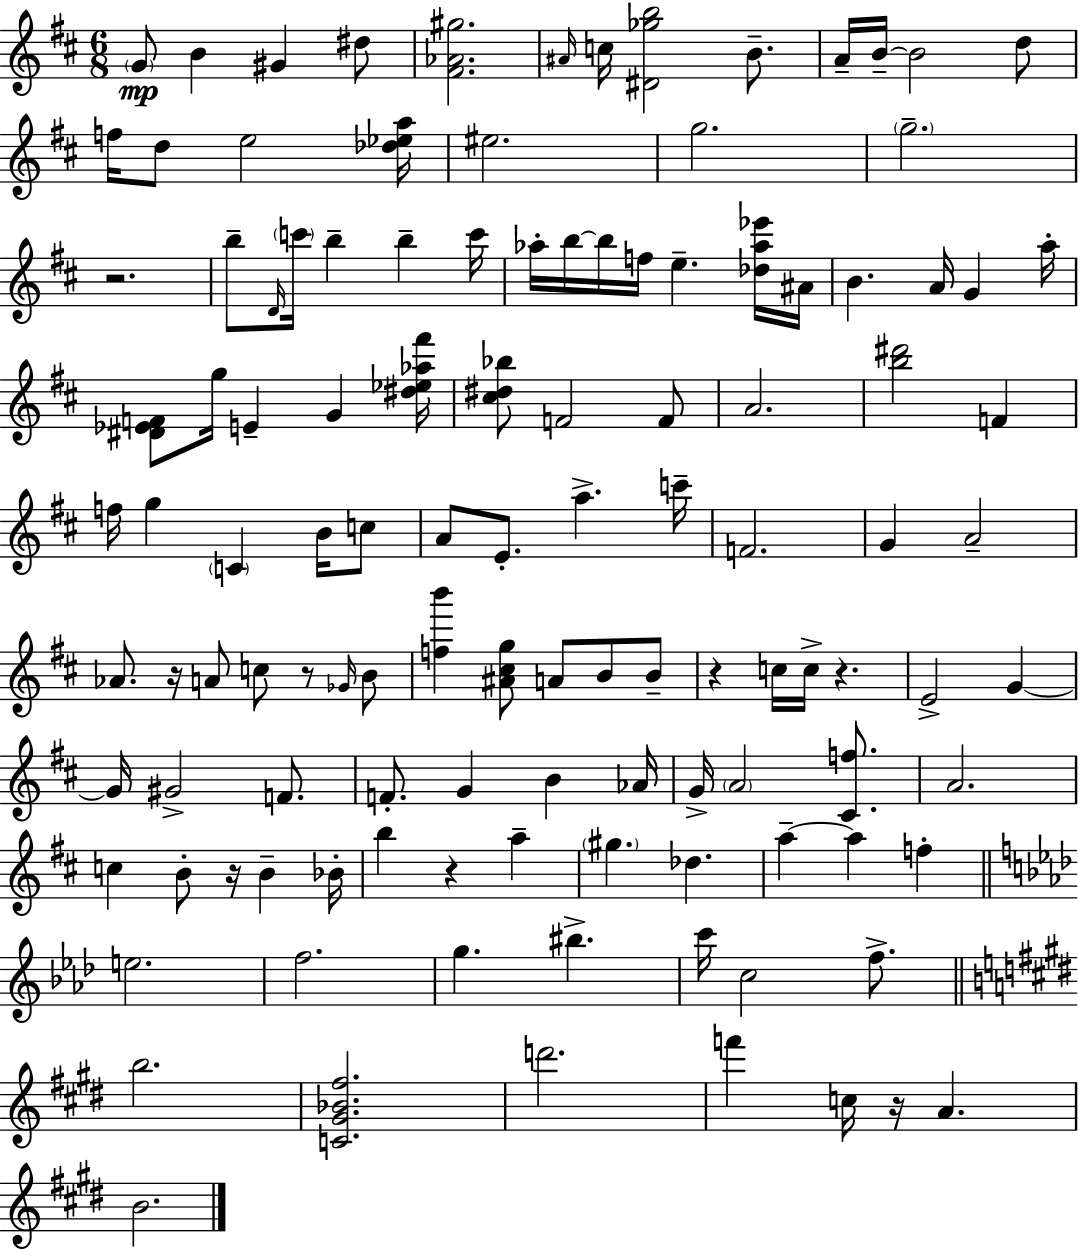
{
  \clef treble
  \numericTimeSignature
  \time 6/8
  \key d \major
  \parenthesize g'8\mp b'4 gis'4 dis''8 | <fis' aes' gis''>2. | \grace { ais'16 } c''16 <dis' ges'' b''>2 b'8.-- | a'16-- b'16--~ b'2 d''8 | \break f''16 d''8 e''2 <des'' ees'' a''>16 | eis''2. | g''2. | \parenthesize g''2.-- | \break r2. | b''8-- \grace { d'16 } \parenthesize c'''16 b''4-- b''4-- c'''16 | aes''16-. b''16~ b''16 f''16 e''4.-- <des'' aes'' ees'''>16 ais'16 | b'4. a'16 g'4 a''16-. | \break <dis' ees' f'>8 g''16 e'4-- g'4 <dis'' ees'' aes'' fis'''>16 | <cis'' dis'' bes''>8 f'2 f'8 | a'2. | <b'' dis'''>2 f'4 | \break f''16 g''4 \parenthesize c'4 b'16 c''8 | a'8 e'8.-. a''4.-> c'''16-- | f'2. | g'4 a'2-- | \break aes'8. r16 a'8 c''8 r8 \grace { ges'16 } b'8 | <f'' b'''>4 <ais' cis'' g''>8 a'8 b'8 b'8-- | r4 c''16 c''16-> r4. | e'2-> g'4~ | \break g'16 gis'2-> f'8. | f'8.-. g'4 b'4 aes'16 | g'16-> \parenthesize a'2 <cis' f''>8. | a'2. | \break c''4 b'8-. r16 b'4-- bes'16-. | b''4 r4 a''4-- | \parenthesize gis''4. des''4. | a''4--~ a''4 f''4-. | \break \bar "||" \break \key f \minor e''2. | f''2. | g''4. bis''4.-> | c'''16 c''2 f''8.-> | \break \bar "||" \break \key e \major b''2. | <c' gis' bes' fis''>2. | d'''2. | f'''4 c''16 r16 a'4. | \break b'2. | \bar "|."
}